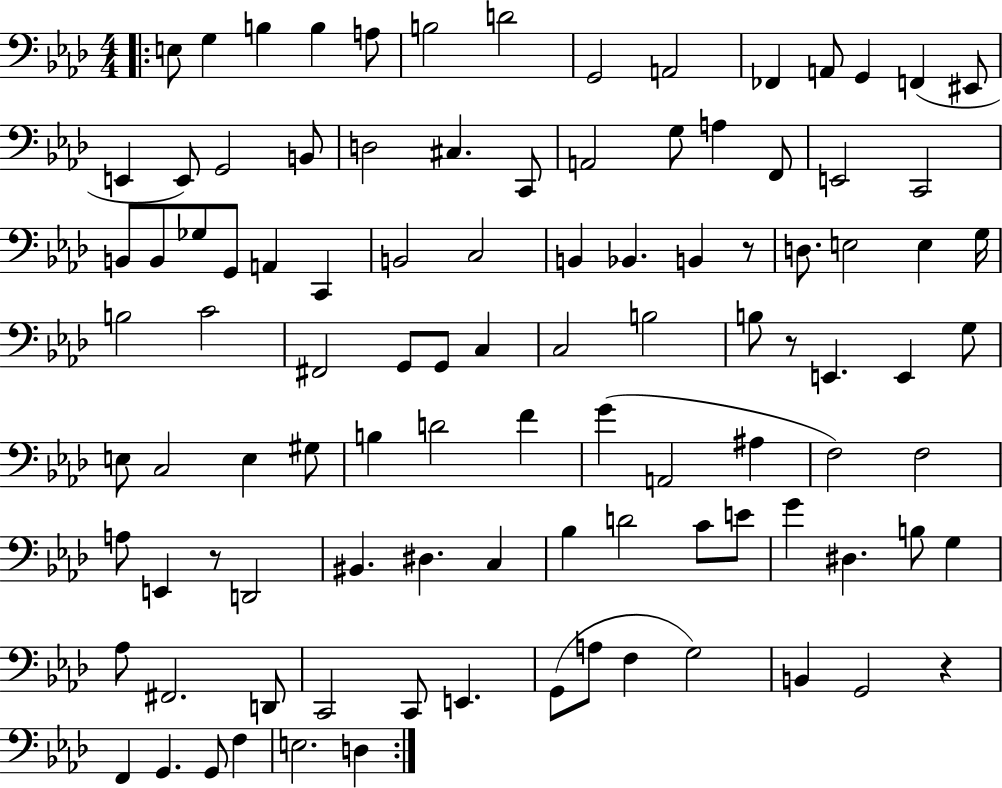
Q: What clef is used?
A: bass